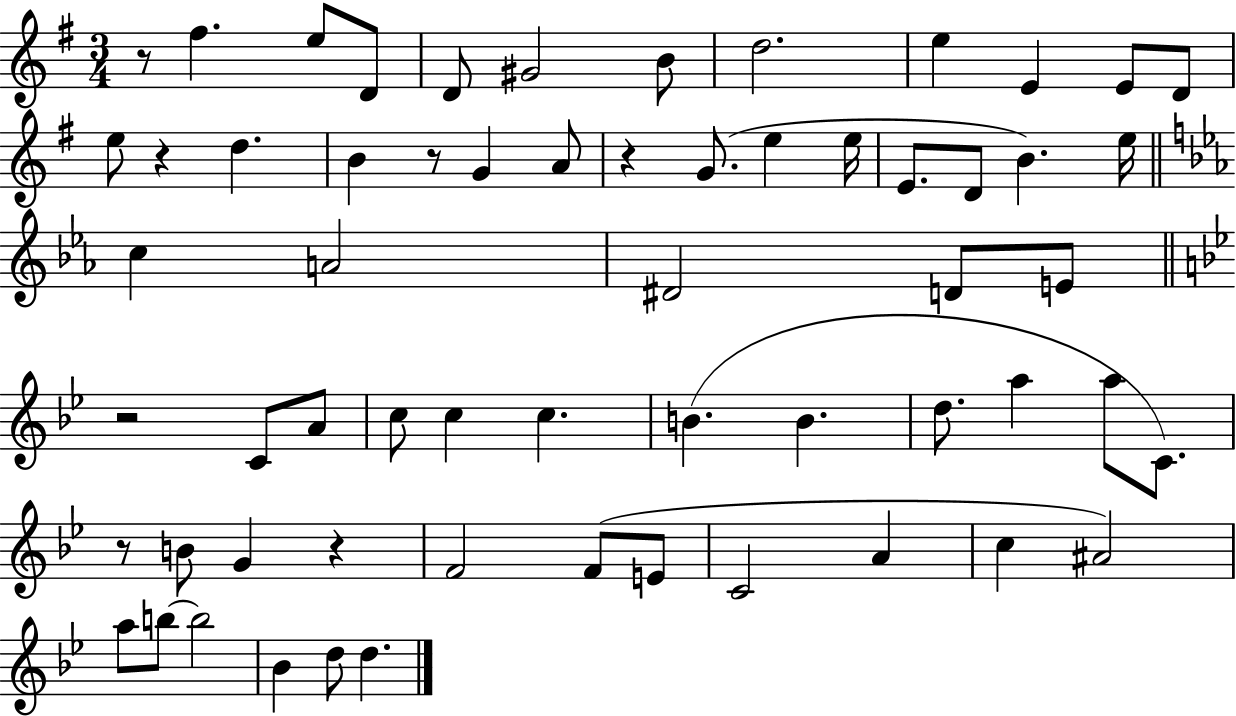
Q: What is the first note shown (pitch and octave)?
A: F#5